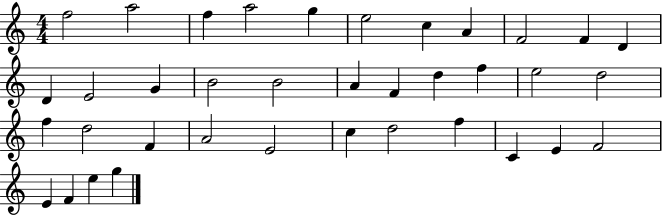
{
  \clef treble
  \numericTimeSignature
  \time 4/4
  \key c \major
  f''2 a''2 | f''4 a''2 g''4 | e''2 c''4 a'4 | f'2 f'4 d'4 | \break d'4 e'2 g'4 | b'2 b'2 | a'4 f'4 d''4 f''4 | e''2 d''2 | \break f''4 d''2 f'4 | a'2 e'2 | c''4 d''2 f''4 | c'4 e'4 f'2 | \break e'4 f'4 e''4 g''4 | \bar "|."
}